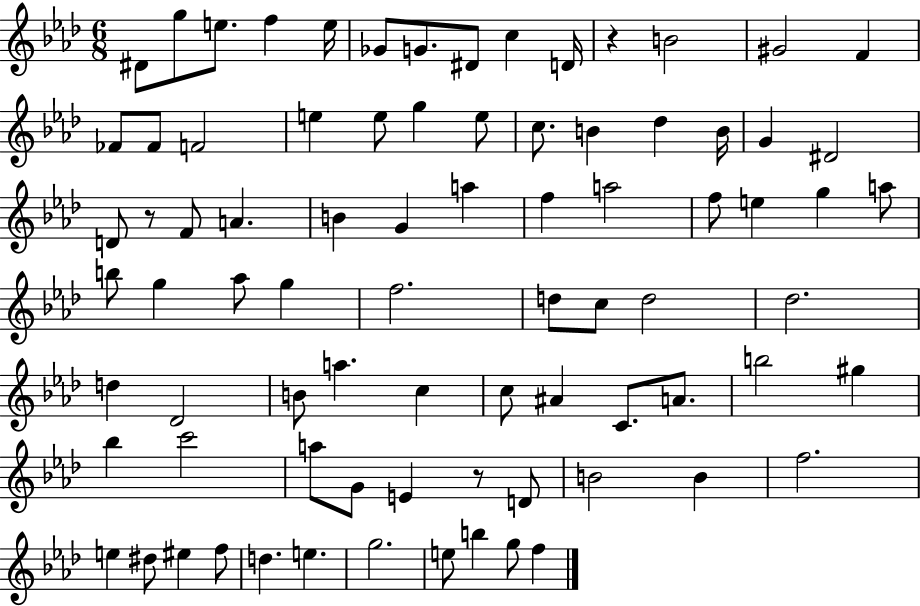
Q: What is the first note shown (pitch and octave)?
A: D#4